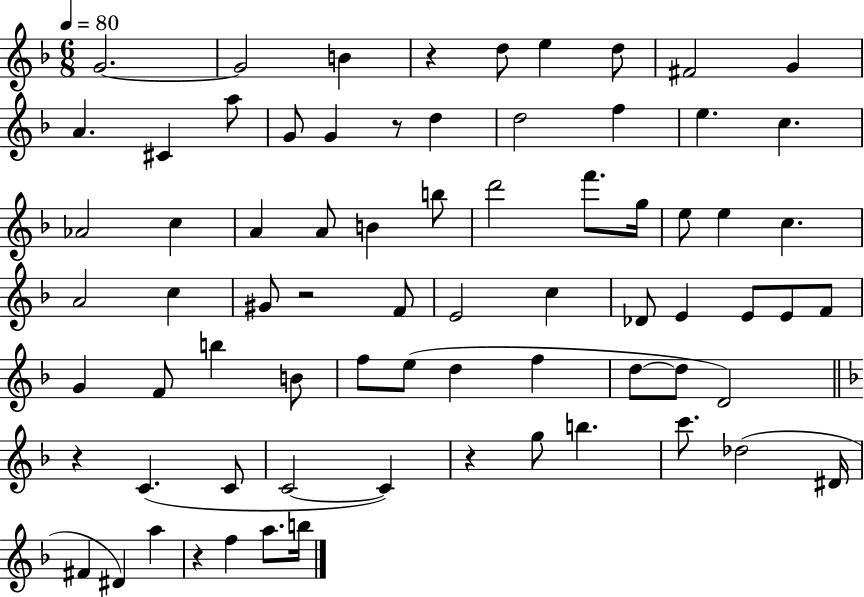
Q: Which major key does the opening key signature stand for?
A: F major